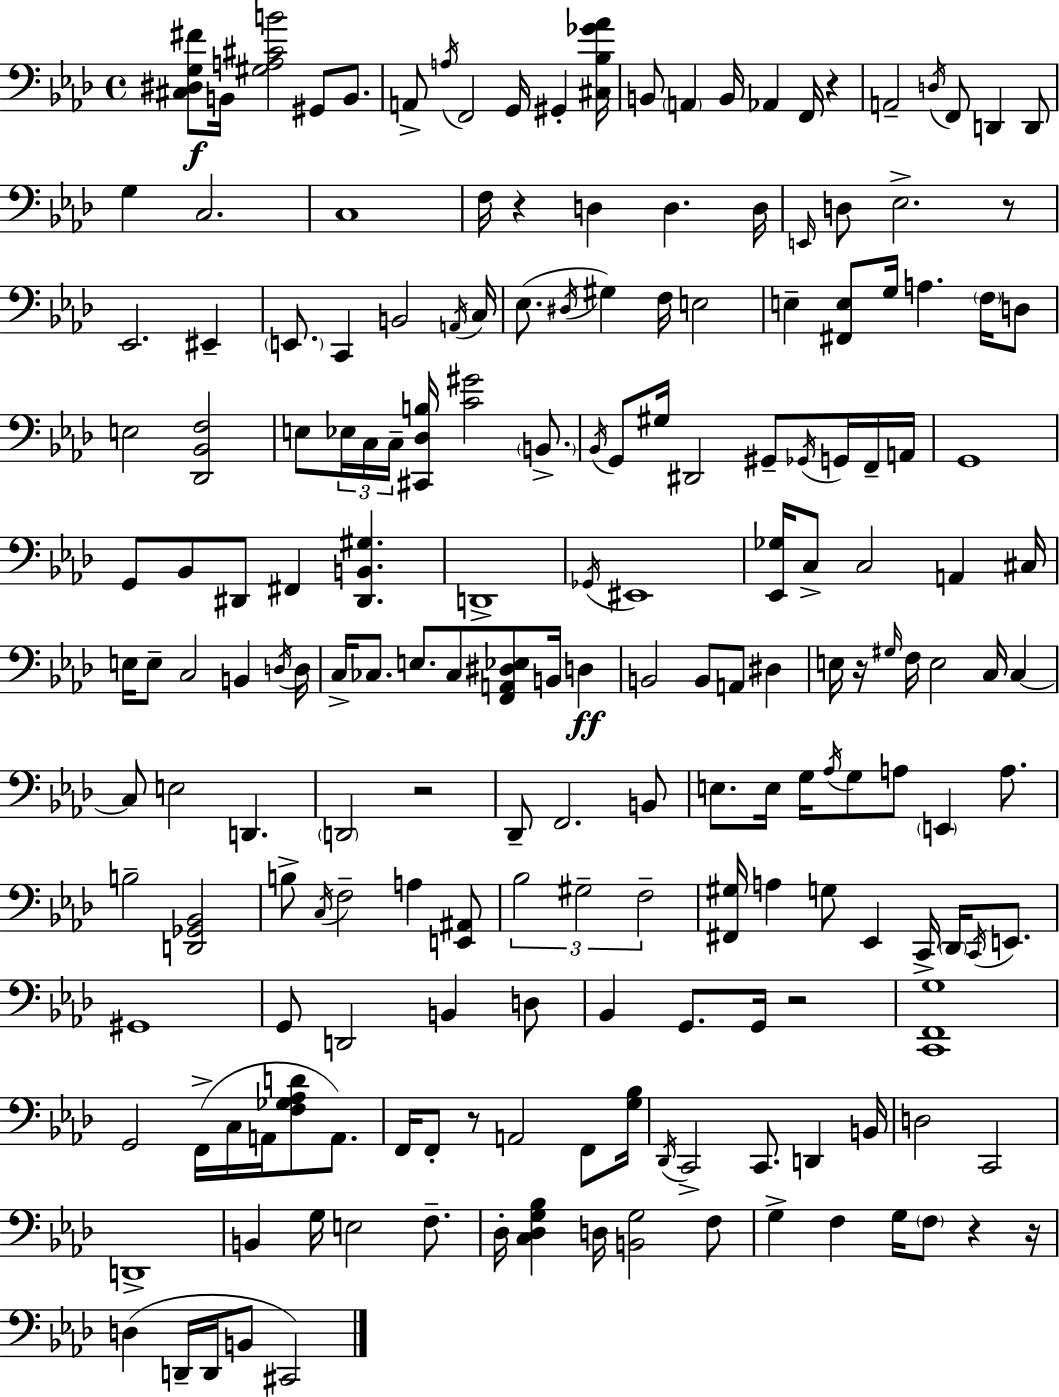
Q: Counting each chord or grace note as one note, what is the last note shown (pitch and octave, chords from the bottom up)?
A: C#2